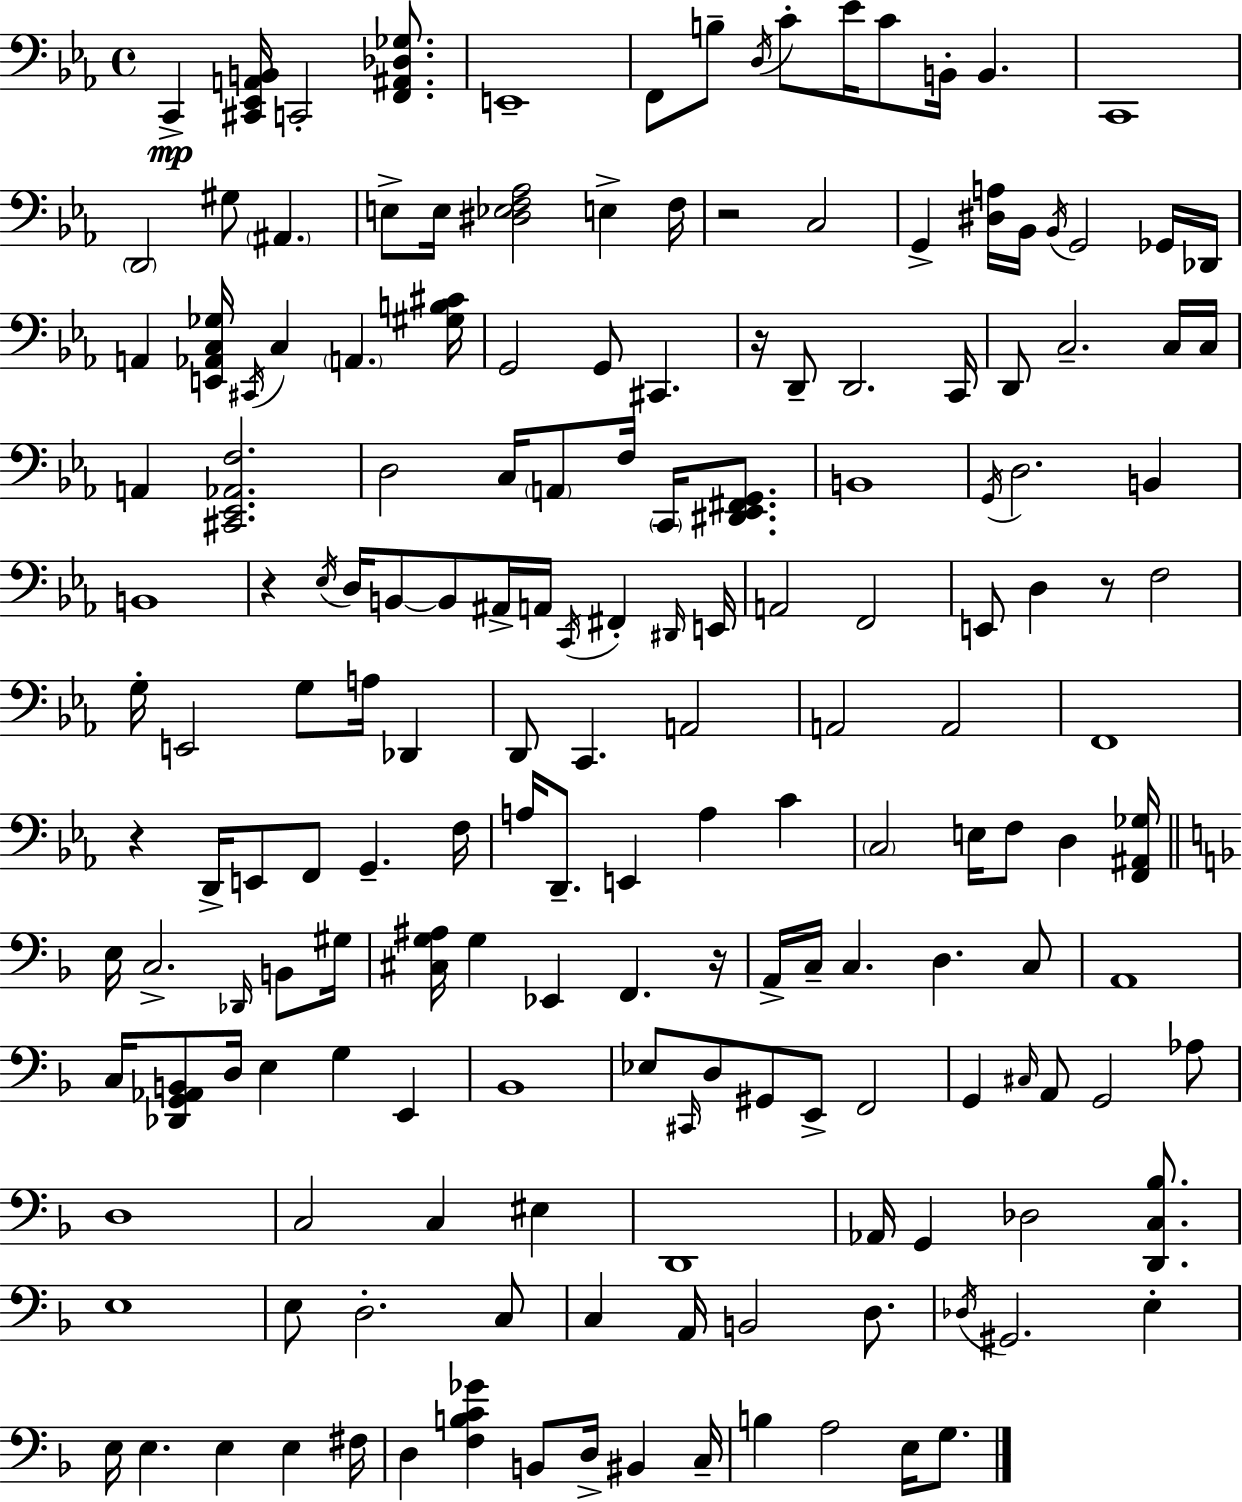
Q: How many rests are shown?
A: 6